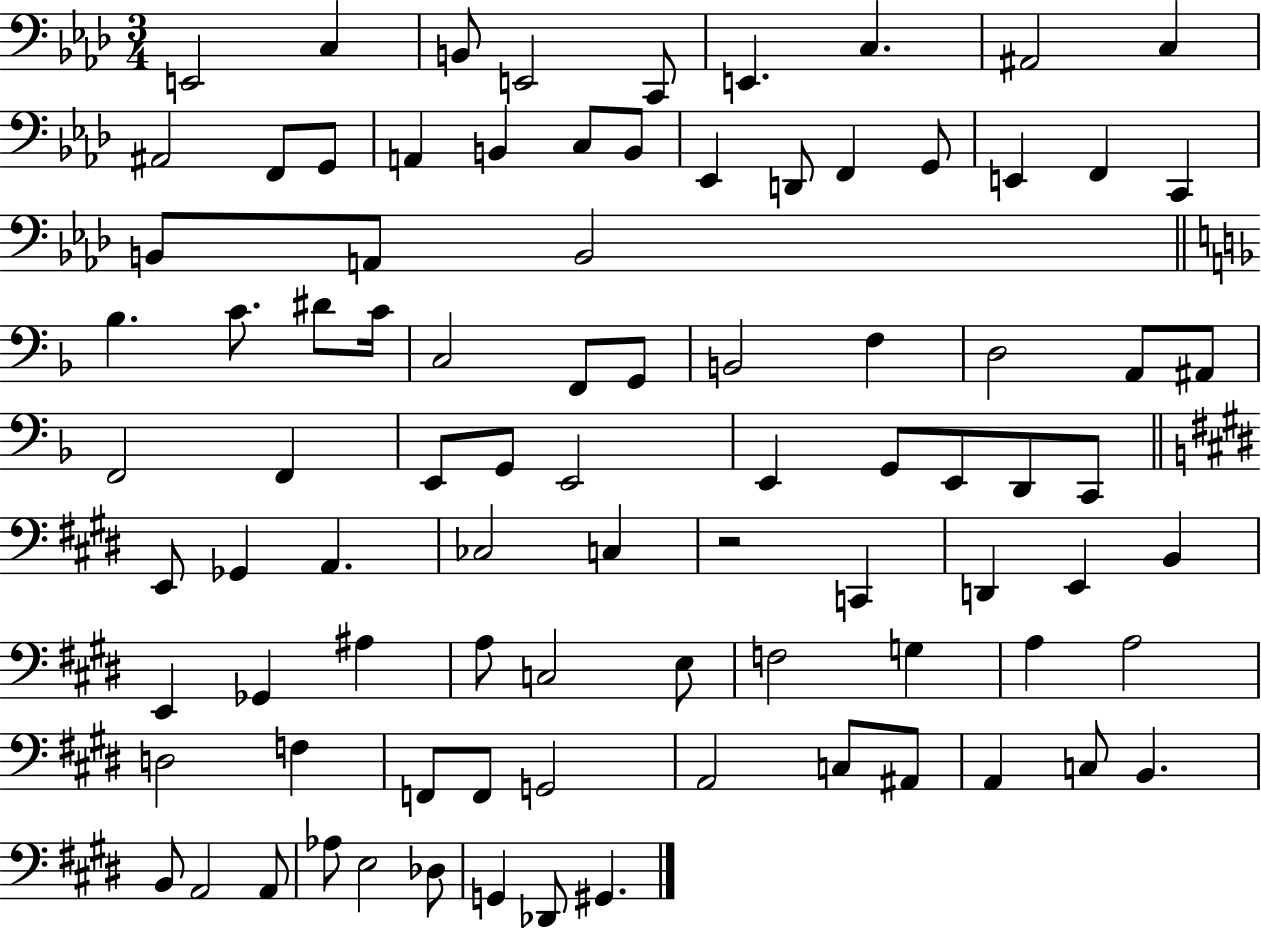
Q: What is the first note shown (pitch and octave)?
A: E2